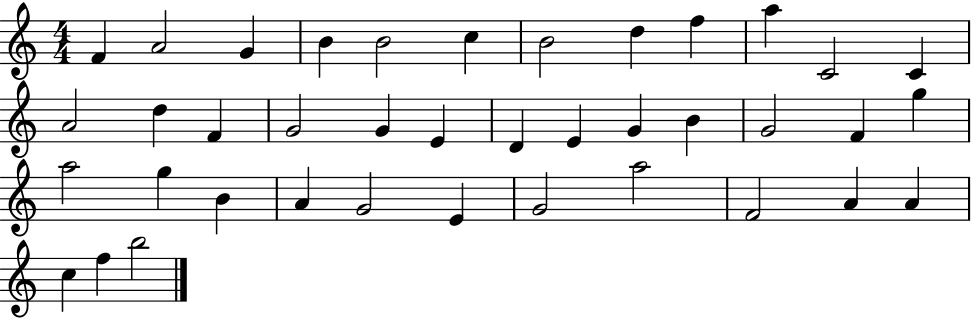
X:1
T:
M:4/4
L:1/8
K:C
F2 A4 G2 | B2 B4 c2 | B4 d2 f2 | a2 C4 C2 |
A4 d2 F2 | G4 G2 E2 | D2 E2 G2 B2 | G4 F2 g2 |
a4 g2 B2 | A2 G4 E2 | G4 a4 | F4 A2 A2 |
c2 f2 b4 |]